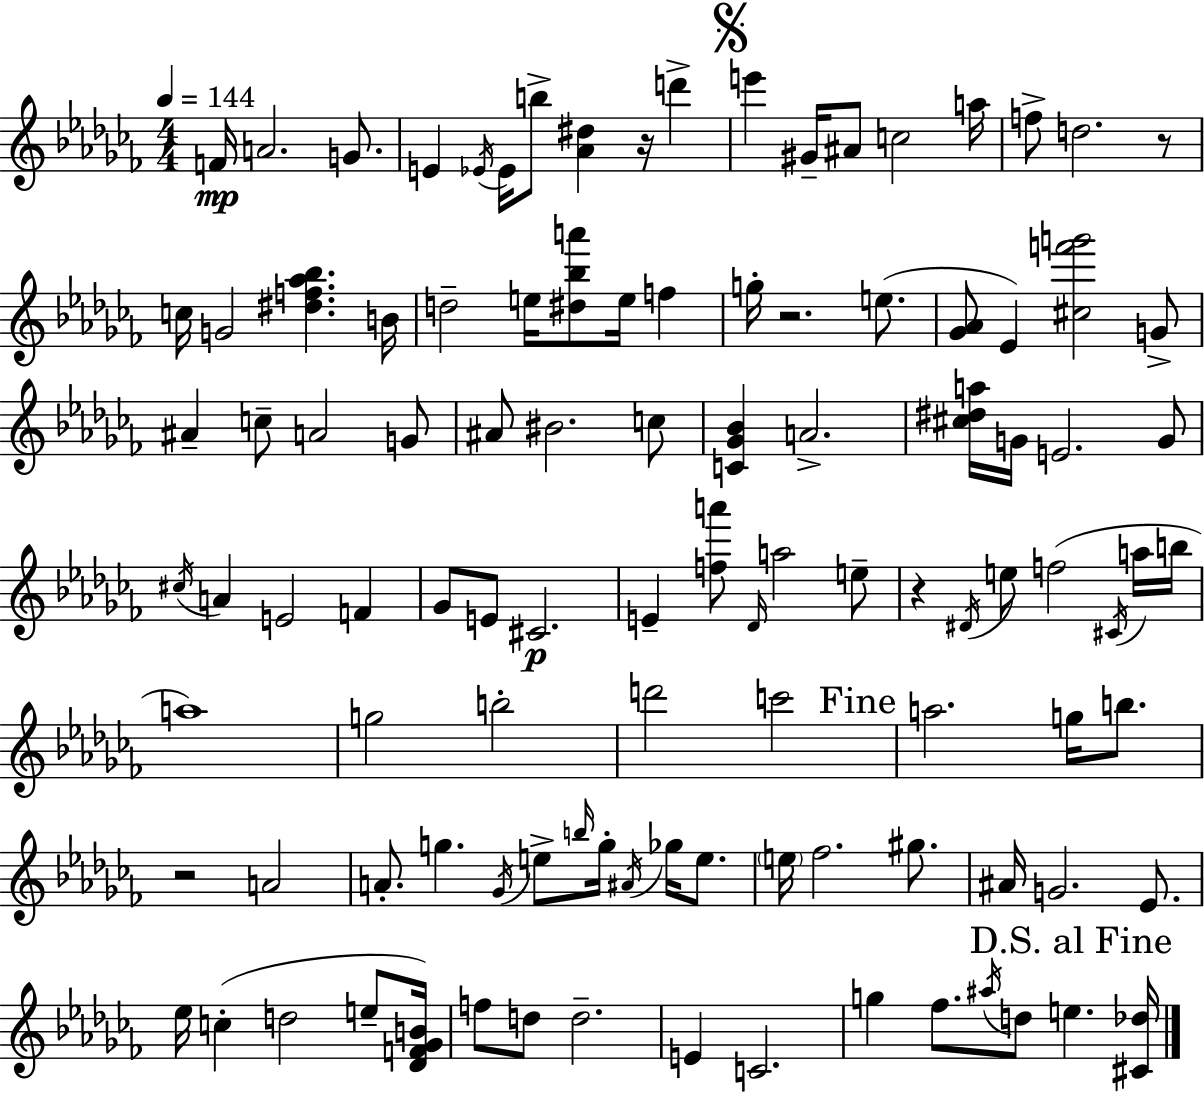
F4/s A4/h. G4/e. E4/q {Eb4/s} Eb4/s B5/e [Ab4,D#5]/q R/s D6/q E6/q G#4/s A#4/e C5/h A5/s F5/e D5/h. R/e C5/s G4/h [D#5,F5,Ab5,Bb5]/q. B4/s D5/h E5/s [D#5,Bb5,A6]/e E5/s F5/q G5/s R/h. E5/e. [Gb4,Ab4]/e Eb4/q [C#5,F6,G6]/h G4/e A#4/q C5/e A4/h G4/e A#4/e B#4/h. C5/e [C4,Gb4,Bb4]/q A4/h. [C#5,D#5,A5]/s G4/s E4/h. G4/e {C#5/s} A4/q E4/h F4/q Gb4/e E4/e C#4/h. E4/q [F5,A6]/e {Db4/s} A5/h E5/e R/q {D#4/s} E5/e F5/h {C#4/s} A5/s B5/s A5/w G5/h B5/h D6/h C6/h A5/h. G5/s B5/e. R/h A4/h A4/e. G5/q. {Gb4/s} E5/e {B5/s} G5/s {A#4/s} Gb5/s E5/e. E5/s Fb5/h. G#5/e. A#4/s G4/h. Eb4/e. Eb5/s C5/q D5/h E5/e [Db4,F4,Gb4,B4]/s F5/e D5/e D5/h. E4/q C4/h. G5/q Fb5/e. {A#5/s} D5/e E5/q. [C#4,Db5]/s